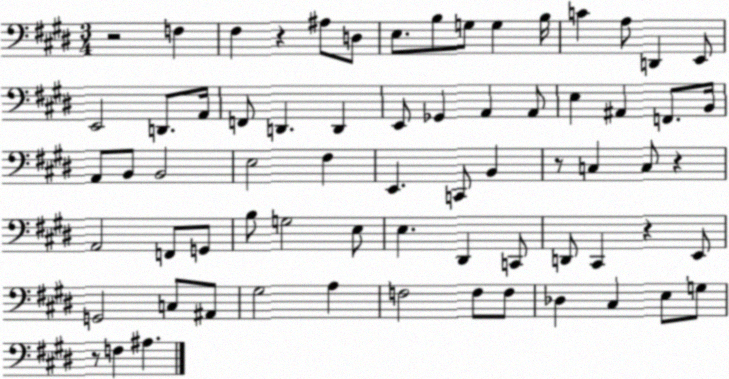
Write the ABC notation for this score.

X:1
T:
M:3/4
L:1/8
K:E clef=bass
z4 =F,2 | F,2 z2 ^A, =D, | E,3/2 B, =G, =G,2 B,/2 | =C2 A, =D,,2 E,, |
E,,4 =D,,3/2 A,,/2 | =F,, =D,,3 =D,,2 | E,, _G,,2 A,,2 A,, | E,2 ^A,,2 =F,,3/2 B,,/2 |
A,, B,, B,,4 | E,4 F,2 | E,,3 =C,, B,,2 | z =C,2 =C, z2 |
A,,4 =F,, =G,, | B, =G,4 E, | E,3 D,,2 =C,, | =D,, C,,2 z2 E,, |
=G,,4 =C, ^A,, | G,4 A,2 | =F,4 =F, =F, | _D,2 C,2 E, =G, |
z =F,2 ^A,3 |]